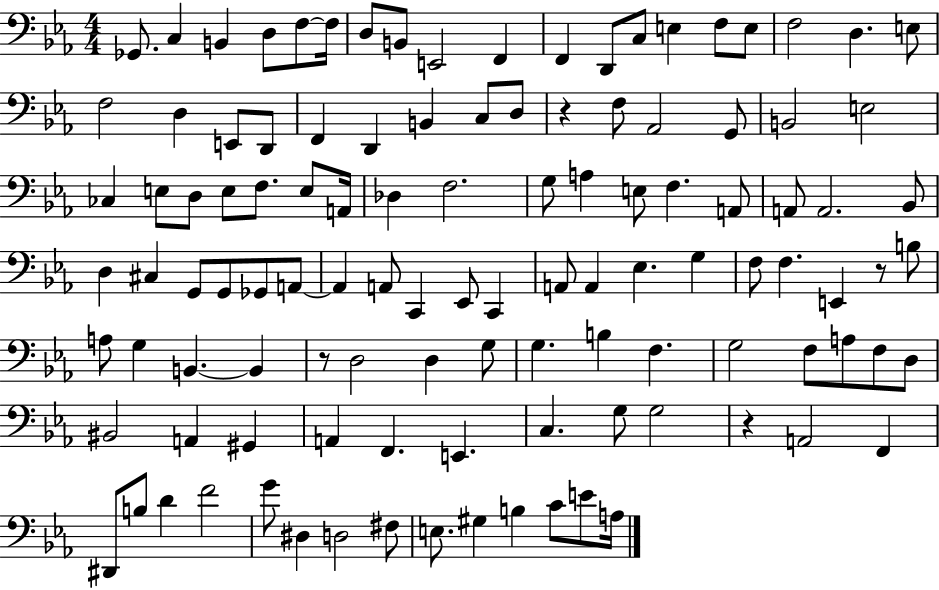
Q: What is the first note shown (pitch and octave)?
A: Gb2